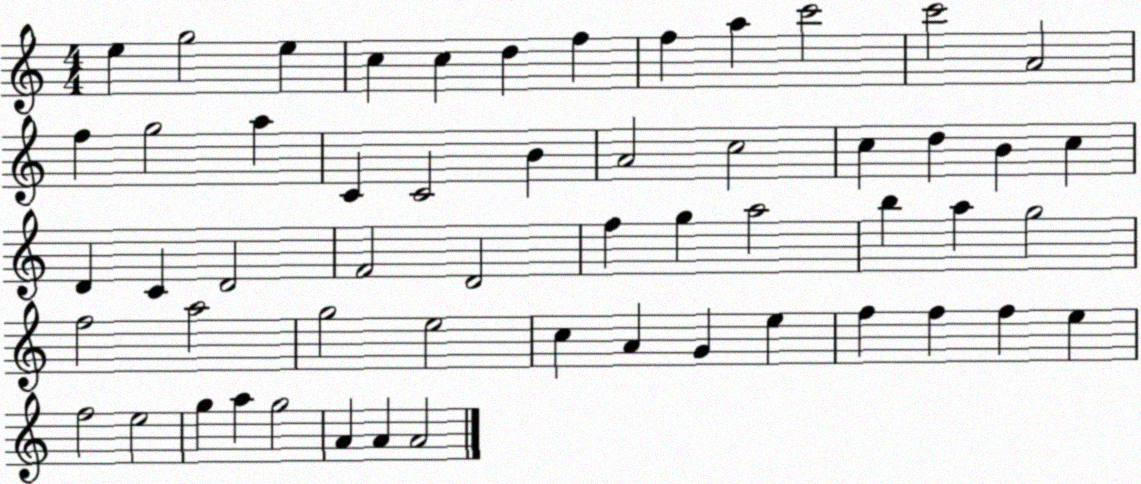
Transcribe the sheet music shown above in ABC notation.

X:1
T:
M:4/4
L:1/8
K:C
e2 g4 e2 | c2 c2 d2 f2 | f2 a2 c'4 | c'4 A4 |
f2 g4 a2 | C2 C4 B2 | A4 c4 | c2 d2 B2 c2 |
D2 C2 D4 | F4 D4 | f2 g2 a4 | b2 a2 g4 |
f4 a4 | g4 e4 | c2 A2 G2 e2 | f2 f2 f2 e2 |
f4 e4 | g2 a2 g4 | A2 A2 A4 |]